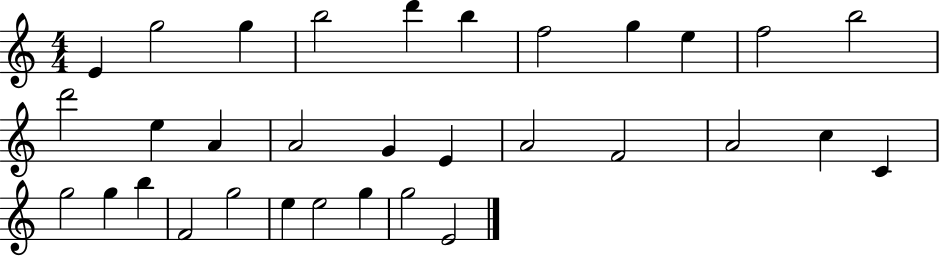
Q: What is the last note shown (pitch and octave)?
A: E4